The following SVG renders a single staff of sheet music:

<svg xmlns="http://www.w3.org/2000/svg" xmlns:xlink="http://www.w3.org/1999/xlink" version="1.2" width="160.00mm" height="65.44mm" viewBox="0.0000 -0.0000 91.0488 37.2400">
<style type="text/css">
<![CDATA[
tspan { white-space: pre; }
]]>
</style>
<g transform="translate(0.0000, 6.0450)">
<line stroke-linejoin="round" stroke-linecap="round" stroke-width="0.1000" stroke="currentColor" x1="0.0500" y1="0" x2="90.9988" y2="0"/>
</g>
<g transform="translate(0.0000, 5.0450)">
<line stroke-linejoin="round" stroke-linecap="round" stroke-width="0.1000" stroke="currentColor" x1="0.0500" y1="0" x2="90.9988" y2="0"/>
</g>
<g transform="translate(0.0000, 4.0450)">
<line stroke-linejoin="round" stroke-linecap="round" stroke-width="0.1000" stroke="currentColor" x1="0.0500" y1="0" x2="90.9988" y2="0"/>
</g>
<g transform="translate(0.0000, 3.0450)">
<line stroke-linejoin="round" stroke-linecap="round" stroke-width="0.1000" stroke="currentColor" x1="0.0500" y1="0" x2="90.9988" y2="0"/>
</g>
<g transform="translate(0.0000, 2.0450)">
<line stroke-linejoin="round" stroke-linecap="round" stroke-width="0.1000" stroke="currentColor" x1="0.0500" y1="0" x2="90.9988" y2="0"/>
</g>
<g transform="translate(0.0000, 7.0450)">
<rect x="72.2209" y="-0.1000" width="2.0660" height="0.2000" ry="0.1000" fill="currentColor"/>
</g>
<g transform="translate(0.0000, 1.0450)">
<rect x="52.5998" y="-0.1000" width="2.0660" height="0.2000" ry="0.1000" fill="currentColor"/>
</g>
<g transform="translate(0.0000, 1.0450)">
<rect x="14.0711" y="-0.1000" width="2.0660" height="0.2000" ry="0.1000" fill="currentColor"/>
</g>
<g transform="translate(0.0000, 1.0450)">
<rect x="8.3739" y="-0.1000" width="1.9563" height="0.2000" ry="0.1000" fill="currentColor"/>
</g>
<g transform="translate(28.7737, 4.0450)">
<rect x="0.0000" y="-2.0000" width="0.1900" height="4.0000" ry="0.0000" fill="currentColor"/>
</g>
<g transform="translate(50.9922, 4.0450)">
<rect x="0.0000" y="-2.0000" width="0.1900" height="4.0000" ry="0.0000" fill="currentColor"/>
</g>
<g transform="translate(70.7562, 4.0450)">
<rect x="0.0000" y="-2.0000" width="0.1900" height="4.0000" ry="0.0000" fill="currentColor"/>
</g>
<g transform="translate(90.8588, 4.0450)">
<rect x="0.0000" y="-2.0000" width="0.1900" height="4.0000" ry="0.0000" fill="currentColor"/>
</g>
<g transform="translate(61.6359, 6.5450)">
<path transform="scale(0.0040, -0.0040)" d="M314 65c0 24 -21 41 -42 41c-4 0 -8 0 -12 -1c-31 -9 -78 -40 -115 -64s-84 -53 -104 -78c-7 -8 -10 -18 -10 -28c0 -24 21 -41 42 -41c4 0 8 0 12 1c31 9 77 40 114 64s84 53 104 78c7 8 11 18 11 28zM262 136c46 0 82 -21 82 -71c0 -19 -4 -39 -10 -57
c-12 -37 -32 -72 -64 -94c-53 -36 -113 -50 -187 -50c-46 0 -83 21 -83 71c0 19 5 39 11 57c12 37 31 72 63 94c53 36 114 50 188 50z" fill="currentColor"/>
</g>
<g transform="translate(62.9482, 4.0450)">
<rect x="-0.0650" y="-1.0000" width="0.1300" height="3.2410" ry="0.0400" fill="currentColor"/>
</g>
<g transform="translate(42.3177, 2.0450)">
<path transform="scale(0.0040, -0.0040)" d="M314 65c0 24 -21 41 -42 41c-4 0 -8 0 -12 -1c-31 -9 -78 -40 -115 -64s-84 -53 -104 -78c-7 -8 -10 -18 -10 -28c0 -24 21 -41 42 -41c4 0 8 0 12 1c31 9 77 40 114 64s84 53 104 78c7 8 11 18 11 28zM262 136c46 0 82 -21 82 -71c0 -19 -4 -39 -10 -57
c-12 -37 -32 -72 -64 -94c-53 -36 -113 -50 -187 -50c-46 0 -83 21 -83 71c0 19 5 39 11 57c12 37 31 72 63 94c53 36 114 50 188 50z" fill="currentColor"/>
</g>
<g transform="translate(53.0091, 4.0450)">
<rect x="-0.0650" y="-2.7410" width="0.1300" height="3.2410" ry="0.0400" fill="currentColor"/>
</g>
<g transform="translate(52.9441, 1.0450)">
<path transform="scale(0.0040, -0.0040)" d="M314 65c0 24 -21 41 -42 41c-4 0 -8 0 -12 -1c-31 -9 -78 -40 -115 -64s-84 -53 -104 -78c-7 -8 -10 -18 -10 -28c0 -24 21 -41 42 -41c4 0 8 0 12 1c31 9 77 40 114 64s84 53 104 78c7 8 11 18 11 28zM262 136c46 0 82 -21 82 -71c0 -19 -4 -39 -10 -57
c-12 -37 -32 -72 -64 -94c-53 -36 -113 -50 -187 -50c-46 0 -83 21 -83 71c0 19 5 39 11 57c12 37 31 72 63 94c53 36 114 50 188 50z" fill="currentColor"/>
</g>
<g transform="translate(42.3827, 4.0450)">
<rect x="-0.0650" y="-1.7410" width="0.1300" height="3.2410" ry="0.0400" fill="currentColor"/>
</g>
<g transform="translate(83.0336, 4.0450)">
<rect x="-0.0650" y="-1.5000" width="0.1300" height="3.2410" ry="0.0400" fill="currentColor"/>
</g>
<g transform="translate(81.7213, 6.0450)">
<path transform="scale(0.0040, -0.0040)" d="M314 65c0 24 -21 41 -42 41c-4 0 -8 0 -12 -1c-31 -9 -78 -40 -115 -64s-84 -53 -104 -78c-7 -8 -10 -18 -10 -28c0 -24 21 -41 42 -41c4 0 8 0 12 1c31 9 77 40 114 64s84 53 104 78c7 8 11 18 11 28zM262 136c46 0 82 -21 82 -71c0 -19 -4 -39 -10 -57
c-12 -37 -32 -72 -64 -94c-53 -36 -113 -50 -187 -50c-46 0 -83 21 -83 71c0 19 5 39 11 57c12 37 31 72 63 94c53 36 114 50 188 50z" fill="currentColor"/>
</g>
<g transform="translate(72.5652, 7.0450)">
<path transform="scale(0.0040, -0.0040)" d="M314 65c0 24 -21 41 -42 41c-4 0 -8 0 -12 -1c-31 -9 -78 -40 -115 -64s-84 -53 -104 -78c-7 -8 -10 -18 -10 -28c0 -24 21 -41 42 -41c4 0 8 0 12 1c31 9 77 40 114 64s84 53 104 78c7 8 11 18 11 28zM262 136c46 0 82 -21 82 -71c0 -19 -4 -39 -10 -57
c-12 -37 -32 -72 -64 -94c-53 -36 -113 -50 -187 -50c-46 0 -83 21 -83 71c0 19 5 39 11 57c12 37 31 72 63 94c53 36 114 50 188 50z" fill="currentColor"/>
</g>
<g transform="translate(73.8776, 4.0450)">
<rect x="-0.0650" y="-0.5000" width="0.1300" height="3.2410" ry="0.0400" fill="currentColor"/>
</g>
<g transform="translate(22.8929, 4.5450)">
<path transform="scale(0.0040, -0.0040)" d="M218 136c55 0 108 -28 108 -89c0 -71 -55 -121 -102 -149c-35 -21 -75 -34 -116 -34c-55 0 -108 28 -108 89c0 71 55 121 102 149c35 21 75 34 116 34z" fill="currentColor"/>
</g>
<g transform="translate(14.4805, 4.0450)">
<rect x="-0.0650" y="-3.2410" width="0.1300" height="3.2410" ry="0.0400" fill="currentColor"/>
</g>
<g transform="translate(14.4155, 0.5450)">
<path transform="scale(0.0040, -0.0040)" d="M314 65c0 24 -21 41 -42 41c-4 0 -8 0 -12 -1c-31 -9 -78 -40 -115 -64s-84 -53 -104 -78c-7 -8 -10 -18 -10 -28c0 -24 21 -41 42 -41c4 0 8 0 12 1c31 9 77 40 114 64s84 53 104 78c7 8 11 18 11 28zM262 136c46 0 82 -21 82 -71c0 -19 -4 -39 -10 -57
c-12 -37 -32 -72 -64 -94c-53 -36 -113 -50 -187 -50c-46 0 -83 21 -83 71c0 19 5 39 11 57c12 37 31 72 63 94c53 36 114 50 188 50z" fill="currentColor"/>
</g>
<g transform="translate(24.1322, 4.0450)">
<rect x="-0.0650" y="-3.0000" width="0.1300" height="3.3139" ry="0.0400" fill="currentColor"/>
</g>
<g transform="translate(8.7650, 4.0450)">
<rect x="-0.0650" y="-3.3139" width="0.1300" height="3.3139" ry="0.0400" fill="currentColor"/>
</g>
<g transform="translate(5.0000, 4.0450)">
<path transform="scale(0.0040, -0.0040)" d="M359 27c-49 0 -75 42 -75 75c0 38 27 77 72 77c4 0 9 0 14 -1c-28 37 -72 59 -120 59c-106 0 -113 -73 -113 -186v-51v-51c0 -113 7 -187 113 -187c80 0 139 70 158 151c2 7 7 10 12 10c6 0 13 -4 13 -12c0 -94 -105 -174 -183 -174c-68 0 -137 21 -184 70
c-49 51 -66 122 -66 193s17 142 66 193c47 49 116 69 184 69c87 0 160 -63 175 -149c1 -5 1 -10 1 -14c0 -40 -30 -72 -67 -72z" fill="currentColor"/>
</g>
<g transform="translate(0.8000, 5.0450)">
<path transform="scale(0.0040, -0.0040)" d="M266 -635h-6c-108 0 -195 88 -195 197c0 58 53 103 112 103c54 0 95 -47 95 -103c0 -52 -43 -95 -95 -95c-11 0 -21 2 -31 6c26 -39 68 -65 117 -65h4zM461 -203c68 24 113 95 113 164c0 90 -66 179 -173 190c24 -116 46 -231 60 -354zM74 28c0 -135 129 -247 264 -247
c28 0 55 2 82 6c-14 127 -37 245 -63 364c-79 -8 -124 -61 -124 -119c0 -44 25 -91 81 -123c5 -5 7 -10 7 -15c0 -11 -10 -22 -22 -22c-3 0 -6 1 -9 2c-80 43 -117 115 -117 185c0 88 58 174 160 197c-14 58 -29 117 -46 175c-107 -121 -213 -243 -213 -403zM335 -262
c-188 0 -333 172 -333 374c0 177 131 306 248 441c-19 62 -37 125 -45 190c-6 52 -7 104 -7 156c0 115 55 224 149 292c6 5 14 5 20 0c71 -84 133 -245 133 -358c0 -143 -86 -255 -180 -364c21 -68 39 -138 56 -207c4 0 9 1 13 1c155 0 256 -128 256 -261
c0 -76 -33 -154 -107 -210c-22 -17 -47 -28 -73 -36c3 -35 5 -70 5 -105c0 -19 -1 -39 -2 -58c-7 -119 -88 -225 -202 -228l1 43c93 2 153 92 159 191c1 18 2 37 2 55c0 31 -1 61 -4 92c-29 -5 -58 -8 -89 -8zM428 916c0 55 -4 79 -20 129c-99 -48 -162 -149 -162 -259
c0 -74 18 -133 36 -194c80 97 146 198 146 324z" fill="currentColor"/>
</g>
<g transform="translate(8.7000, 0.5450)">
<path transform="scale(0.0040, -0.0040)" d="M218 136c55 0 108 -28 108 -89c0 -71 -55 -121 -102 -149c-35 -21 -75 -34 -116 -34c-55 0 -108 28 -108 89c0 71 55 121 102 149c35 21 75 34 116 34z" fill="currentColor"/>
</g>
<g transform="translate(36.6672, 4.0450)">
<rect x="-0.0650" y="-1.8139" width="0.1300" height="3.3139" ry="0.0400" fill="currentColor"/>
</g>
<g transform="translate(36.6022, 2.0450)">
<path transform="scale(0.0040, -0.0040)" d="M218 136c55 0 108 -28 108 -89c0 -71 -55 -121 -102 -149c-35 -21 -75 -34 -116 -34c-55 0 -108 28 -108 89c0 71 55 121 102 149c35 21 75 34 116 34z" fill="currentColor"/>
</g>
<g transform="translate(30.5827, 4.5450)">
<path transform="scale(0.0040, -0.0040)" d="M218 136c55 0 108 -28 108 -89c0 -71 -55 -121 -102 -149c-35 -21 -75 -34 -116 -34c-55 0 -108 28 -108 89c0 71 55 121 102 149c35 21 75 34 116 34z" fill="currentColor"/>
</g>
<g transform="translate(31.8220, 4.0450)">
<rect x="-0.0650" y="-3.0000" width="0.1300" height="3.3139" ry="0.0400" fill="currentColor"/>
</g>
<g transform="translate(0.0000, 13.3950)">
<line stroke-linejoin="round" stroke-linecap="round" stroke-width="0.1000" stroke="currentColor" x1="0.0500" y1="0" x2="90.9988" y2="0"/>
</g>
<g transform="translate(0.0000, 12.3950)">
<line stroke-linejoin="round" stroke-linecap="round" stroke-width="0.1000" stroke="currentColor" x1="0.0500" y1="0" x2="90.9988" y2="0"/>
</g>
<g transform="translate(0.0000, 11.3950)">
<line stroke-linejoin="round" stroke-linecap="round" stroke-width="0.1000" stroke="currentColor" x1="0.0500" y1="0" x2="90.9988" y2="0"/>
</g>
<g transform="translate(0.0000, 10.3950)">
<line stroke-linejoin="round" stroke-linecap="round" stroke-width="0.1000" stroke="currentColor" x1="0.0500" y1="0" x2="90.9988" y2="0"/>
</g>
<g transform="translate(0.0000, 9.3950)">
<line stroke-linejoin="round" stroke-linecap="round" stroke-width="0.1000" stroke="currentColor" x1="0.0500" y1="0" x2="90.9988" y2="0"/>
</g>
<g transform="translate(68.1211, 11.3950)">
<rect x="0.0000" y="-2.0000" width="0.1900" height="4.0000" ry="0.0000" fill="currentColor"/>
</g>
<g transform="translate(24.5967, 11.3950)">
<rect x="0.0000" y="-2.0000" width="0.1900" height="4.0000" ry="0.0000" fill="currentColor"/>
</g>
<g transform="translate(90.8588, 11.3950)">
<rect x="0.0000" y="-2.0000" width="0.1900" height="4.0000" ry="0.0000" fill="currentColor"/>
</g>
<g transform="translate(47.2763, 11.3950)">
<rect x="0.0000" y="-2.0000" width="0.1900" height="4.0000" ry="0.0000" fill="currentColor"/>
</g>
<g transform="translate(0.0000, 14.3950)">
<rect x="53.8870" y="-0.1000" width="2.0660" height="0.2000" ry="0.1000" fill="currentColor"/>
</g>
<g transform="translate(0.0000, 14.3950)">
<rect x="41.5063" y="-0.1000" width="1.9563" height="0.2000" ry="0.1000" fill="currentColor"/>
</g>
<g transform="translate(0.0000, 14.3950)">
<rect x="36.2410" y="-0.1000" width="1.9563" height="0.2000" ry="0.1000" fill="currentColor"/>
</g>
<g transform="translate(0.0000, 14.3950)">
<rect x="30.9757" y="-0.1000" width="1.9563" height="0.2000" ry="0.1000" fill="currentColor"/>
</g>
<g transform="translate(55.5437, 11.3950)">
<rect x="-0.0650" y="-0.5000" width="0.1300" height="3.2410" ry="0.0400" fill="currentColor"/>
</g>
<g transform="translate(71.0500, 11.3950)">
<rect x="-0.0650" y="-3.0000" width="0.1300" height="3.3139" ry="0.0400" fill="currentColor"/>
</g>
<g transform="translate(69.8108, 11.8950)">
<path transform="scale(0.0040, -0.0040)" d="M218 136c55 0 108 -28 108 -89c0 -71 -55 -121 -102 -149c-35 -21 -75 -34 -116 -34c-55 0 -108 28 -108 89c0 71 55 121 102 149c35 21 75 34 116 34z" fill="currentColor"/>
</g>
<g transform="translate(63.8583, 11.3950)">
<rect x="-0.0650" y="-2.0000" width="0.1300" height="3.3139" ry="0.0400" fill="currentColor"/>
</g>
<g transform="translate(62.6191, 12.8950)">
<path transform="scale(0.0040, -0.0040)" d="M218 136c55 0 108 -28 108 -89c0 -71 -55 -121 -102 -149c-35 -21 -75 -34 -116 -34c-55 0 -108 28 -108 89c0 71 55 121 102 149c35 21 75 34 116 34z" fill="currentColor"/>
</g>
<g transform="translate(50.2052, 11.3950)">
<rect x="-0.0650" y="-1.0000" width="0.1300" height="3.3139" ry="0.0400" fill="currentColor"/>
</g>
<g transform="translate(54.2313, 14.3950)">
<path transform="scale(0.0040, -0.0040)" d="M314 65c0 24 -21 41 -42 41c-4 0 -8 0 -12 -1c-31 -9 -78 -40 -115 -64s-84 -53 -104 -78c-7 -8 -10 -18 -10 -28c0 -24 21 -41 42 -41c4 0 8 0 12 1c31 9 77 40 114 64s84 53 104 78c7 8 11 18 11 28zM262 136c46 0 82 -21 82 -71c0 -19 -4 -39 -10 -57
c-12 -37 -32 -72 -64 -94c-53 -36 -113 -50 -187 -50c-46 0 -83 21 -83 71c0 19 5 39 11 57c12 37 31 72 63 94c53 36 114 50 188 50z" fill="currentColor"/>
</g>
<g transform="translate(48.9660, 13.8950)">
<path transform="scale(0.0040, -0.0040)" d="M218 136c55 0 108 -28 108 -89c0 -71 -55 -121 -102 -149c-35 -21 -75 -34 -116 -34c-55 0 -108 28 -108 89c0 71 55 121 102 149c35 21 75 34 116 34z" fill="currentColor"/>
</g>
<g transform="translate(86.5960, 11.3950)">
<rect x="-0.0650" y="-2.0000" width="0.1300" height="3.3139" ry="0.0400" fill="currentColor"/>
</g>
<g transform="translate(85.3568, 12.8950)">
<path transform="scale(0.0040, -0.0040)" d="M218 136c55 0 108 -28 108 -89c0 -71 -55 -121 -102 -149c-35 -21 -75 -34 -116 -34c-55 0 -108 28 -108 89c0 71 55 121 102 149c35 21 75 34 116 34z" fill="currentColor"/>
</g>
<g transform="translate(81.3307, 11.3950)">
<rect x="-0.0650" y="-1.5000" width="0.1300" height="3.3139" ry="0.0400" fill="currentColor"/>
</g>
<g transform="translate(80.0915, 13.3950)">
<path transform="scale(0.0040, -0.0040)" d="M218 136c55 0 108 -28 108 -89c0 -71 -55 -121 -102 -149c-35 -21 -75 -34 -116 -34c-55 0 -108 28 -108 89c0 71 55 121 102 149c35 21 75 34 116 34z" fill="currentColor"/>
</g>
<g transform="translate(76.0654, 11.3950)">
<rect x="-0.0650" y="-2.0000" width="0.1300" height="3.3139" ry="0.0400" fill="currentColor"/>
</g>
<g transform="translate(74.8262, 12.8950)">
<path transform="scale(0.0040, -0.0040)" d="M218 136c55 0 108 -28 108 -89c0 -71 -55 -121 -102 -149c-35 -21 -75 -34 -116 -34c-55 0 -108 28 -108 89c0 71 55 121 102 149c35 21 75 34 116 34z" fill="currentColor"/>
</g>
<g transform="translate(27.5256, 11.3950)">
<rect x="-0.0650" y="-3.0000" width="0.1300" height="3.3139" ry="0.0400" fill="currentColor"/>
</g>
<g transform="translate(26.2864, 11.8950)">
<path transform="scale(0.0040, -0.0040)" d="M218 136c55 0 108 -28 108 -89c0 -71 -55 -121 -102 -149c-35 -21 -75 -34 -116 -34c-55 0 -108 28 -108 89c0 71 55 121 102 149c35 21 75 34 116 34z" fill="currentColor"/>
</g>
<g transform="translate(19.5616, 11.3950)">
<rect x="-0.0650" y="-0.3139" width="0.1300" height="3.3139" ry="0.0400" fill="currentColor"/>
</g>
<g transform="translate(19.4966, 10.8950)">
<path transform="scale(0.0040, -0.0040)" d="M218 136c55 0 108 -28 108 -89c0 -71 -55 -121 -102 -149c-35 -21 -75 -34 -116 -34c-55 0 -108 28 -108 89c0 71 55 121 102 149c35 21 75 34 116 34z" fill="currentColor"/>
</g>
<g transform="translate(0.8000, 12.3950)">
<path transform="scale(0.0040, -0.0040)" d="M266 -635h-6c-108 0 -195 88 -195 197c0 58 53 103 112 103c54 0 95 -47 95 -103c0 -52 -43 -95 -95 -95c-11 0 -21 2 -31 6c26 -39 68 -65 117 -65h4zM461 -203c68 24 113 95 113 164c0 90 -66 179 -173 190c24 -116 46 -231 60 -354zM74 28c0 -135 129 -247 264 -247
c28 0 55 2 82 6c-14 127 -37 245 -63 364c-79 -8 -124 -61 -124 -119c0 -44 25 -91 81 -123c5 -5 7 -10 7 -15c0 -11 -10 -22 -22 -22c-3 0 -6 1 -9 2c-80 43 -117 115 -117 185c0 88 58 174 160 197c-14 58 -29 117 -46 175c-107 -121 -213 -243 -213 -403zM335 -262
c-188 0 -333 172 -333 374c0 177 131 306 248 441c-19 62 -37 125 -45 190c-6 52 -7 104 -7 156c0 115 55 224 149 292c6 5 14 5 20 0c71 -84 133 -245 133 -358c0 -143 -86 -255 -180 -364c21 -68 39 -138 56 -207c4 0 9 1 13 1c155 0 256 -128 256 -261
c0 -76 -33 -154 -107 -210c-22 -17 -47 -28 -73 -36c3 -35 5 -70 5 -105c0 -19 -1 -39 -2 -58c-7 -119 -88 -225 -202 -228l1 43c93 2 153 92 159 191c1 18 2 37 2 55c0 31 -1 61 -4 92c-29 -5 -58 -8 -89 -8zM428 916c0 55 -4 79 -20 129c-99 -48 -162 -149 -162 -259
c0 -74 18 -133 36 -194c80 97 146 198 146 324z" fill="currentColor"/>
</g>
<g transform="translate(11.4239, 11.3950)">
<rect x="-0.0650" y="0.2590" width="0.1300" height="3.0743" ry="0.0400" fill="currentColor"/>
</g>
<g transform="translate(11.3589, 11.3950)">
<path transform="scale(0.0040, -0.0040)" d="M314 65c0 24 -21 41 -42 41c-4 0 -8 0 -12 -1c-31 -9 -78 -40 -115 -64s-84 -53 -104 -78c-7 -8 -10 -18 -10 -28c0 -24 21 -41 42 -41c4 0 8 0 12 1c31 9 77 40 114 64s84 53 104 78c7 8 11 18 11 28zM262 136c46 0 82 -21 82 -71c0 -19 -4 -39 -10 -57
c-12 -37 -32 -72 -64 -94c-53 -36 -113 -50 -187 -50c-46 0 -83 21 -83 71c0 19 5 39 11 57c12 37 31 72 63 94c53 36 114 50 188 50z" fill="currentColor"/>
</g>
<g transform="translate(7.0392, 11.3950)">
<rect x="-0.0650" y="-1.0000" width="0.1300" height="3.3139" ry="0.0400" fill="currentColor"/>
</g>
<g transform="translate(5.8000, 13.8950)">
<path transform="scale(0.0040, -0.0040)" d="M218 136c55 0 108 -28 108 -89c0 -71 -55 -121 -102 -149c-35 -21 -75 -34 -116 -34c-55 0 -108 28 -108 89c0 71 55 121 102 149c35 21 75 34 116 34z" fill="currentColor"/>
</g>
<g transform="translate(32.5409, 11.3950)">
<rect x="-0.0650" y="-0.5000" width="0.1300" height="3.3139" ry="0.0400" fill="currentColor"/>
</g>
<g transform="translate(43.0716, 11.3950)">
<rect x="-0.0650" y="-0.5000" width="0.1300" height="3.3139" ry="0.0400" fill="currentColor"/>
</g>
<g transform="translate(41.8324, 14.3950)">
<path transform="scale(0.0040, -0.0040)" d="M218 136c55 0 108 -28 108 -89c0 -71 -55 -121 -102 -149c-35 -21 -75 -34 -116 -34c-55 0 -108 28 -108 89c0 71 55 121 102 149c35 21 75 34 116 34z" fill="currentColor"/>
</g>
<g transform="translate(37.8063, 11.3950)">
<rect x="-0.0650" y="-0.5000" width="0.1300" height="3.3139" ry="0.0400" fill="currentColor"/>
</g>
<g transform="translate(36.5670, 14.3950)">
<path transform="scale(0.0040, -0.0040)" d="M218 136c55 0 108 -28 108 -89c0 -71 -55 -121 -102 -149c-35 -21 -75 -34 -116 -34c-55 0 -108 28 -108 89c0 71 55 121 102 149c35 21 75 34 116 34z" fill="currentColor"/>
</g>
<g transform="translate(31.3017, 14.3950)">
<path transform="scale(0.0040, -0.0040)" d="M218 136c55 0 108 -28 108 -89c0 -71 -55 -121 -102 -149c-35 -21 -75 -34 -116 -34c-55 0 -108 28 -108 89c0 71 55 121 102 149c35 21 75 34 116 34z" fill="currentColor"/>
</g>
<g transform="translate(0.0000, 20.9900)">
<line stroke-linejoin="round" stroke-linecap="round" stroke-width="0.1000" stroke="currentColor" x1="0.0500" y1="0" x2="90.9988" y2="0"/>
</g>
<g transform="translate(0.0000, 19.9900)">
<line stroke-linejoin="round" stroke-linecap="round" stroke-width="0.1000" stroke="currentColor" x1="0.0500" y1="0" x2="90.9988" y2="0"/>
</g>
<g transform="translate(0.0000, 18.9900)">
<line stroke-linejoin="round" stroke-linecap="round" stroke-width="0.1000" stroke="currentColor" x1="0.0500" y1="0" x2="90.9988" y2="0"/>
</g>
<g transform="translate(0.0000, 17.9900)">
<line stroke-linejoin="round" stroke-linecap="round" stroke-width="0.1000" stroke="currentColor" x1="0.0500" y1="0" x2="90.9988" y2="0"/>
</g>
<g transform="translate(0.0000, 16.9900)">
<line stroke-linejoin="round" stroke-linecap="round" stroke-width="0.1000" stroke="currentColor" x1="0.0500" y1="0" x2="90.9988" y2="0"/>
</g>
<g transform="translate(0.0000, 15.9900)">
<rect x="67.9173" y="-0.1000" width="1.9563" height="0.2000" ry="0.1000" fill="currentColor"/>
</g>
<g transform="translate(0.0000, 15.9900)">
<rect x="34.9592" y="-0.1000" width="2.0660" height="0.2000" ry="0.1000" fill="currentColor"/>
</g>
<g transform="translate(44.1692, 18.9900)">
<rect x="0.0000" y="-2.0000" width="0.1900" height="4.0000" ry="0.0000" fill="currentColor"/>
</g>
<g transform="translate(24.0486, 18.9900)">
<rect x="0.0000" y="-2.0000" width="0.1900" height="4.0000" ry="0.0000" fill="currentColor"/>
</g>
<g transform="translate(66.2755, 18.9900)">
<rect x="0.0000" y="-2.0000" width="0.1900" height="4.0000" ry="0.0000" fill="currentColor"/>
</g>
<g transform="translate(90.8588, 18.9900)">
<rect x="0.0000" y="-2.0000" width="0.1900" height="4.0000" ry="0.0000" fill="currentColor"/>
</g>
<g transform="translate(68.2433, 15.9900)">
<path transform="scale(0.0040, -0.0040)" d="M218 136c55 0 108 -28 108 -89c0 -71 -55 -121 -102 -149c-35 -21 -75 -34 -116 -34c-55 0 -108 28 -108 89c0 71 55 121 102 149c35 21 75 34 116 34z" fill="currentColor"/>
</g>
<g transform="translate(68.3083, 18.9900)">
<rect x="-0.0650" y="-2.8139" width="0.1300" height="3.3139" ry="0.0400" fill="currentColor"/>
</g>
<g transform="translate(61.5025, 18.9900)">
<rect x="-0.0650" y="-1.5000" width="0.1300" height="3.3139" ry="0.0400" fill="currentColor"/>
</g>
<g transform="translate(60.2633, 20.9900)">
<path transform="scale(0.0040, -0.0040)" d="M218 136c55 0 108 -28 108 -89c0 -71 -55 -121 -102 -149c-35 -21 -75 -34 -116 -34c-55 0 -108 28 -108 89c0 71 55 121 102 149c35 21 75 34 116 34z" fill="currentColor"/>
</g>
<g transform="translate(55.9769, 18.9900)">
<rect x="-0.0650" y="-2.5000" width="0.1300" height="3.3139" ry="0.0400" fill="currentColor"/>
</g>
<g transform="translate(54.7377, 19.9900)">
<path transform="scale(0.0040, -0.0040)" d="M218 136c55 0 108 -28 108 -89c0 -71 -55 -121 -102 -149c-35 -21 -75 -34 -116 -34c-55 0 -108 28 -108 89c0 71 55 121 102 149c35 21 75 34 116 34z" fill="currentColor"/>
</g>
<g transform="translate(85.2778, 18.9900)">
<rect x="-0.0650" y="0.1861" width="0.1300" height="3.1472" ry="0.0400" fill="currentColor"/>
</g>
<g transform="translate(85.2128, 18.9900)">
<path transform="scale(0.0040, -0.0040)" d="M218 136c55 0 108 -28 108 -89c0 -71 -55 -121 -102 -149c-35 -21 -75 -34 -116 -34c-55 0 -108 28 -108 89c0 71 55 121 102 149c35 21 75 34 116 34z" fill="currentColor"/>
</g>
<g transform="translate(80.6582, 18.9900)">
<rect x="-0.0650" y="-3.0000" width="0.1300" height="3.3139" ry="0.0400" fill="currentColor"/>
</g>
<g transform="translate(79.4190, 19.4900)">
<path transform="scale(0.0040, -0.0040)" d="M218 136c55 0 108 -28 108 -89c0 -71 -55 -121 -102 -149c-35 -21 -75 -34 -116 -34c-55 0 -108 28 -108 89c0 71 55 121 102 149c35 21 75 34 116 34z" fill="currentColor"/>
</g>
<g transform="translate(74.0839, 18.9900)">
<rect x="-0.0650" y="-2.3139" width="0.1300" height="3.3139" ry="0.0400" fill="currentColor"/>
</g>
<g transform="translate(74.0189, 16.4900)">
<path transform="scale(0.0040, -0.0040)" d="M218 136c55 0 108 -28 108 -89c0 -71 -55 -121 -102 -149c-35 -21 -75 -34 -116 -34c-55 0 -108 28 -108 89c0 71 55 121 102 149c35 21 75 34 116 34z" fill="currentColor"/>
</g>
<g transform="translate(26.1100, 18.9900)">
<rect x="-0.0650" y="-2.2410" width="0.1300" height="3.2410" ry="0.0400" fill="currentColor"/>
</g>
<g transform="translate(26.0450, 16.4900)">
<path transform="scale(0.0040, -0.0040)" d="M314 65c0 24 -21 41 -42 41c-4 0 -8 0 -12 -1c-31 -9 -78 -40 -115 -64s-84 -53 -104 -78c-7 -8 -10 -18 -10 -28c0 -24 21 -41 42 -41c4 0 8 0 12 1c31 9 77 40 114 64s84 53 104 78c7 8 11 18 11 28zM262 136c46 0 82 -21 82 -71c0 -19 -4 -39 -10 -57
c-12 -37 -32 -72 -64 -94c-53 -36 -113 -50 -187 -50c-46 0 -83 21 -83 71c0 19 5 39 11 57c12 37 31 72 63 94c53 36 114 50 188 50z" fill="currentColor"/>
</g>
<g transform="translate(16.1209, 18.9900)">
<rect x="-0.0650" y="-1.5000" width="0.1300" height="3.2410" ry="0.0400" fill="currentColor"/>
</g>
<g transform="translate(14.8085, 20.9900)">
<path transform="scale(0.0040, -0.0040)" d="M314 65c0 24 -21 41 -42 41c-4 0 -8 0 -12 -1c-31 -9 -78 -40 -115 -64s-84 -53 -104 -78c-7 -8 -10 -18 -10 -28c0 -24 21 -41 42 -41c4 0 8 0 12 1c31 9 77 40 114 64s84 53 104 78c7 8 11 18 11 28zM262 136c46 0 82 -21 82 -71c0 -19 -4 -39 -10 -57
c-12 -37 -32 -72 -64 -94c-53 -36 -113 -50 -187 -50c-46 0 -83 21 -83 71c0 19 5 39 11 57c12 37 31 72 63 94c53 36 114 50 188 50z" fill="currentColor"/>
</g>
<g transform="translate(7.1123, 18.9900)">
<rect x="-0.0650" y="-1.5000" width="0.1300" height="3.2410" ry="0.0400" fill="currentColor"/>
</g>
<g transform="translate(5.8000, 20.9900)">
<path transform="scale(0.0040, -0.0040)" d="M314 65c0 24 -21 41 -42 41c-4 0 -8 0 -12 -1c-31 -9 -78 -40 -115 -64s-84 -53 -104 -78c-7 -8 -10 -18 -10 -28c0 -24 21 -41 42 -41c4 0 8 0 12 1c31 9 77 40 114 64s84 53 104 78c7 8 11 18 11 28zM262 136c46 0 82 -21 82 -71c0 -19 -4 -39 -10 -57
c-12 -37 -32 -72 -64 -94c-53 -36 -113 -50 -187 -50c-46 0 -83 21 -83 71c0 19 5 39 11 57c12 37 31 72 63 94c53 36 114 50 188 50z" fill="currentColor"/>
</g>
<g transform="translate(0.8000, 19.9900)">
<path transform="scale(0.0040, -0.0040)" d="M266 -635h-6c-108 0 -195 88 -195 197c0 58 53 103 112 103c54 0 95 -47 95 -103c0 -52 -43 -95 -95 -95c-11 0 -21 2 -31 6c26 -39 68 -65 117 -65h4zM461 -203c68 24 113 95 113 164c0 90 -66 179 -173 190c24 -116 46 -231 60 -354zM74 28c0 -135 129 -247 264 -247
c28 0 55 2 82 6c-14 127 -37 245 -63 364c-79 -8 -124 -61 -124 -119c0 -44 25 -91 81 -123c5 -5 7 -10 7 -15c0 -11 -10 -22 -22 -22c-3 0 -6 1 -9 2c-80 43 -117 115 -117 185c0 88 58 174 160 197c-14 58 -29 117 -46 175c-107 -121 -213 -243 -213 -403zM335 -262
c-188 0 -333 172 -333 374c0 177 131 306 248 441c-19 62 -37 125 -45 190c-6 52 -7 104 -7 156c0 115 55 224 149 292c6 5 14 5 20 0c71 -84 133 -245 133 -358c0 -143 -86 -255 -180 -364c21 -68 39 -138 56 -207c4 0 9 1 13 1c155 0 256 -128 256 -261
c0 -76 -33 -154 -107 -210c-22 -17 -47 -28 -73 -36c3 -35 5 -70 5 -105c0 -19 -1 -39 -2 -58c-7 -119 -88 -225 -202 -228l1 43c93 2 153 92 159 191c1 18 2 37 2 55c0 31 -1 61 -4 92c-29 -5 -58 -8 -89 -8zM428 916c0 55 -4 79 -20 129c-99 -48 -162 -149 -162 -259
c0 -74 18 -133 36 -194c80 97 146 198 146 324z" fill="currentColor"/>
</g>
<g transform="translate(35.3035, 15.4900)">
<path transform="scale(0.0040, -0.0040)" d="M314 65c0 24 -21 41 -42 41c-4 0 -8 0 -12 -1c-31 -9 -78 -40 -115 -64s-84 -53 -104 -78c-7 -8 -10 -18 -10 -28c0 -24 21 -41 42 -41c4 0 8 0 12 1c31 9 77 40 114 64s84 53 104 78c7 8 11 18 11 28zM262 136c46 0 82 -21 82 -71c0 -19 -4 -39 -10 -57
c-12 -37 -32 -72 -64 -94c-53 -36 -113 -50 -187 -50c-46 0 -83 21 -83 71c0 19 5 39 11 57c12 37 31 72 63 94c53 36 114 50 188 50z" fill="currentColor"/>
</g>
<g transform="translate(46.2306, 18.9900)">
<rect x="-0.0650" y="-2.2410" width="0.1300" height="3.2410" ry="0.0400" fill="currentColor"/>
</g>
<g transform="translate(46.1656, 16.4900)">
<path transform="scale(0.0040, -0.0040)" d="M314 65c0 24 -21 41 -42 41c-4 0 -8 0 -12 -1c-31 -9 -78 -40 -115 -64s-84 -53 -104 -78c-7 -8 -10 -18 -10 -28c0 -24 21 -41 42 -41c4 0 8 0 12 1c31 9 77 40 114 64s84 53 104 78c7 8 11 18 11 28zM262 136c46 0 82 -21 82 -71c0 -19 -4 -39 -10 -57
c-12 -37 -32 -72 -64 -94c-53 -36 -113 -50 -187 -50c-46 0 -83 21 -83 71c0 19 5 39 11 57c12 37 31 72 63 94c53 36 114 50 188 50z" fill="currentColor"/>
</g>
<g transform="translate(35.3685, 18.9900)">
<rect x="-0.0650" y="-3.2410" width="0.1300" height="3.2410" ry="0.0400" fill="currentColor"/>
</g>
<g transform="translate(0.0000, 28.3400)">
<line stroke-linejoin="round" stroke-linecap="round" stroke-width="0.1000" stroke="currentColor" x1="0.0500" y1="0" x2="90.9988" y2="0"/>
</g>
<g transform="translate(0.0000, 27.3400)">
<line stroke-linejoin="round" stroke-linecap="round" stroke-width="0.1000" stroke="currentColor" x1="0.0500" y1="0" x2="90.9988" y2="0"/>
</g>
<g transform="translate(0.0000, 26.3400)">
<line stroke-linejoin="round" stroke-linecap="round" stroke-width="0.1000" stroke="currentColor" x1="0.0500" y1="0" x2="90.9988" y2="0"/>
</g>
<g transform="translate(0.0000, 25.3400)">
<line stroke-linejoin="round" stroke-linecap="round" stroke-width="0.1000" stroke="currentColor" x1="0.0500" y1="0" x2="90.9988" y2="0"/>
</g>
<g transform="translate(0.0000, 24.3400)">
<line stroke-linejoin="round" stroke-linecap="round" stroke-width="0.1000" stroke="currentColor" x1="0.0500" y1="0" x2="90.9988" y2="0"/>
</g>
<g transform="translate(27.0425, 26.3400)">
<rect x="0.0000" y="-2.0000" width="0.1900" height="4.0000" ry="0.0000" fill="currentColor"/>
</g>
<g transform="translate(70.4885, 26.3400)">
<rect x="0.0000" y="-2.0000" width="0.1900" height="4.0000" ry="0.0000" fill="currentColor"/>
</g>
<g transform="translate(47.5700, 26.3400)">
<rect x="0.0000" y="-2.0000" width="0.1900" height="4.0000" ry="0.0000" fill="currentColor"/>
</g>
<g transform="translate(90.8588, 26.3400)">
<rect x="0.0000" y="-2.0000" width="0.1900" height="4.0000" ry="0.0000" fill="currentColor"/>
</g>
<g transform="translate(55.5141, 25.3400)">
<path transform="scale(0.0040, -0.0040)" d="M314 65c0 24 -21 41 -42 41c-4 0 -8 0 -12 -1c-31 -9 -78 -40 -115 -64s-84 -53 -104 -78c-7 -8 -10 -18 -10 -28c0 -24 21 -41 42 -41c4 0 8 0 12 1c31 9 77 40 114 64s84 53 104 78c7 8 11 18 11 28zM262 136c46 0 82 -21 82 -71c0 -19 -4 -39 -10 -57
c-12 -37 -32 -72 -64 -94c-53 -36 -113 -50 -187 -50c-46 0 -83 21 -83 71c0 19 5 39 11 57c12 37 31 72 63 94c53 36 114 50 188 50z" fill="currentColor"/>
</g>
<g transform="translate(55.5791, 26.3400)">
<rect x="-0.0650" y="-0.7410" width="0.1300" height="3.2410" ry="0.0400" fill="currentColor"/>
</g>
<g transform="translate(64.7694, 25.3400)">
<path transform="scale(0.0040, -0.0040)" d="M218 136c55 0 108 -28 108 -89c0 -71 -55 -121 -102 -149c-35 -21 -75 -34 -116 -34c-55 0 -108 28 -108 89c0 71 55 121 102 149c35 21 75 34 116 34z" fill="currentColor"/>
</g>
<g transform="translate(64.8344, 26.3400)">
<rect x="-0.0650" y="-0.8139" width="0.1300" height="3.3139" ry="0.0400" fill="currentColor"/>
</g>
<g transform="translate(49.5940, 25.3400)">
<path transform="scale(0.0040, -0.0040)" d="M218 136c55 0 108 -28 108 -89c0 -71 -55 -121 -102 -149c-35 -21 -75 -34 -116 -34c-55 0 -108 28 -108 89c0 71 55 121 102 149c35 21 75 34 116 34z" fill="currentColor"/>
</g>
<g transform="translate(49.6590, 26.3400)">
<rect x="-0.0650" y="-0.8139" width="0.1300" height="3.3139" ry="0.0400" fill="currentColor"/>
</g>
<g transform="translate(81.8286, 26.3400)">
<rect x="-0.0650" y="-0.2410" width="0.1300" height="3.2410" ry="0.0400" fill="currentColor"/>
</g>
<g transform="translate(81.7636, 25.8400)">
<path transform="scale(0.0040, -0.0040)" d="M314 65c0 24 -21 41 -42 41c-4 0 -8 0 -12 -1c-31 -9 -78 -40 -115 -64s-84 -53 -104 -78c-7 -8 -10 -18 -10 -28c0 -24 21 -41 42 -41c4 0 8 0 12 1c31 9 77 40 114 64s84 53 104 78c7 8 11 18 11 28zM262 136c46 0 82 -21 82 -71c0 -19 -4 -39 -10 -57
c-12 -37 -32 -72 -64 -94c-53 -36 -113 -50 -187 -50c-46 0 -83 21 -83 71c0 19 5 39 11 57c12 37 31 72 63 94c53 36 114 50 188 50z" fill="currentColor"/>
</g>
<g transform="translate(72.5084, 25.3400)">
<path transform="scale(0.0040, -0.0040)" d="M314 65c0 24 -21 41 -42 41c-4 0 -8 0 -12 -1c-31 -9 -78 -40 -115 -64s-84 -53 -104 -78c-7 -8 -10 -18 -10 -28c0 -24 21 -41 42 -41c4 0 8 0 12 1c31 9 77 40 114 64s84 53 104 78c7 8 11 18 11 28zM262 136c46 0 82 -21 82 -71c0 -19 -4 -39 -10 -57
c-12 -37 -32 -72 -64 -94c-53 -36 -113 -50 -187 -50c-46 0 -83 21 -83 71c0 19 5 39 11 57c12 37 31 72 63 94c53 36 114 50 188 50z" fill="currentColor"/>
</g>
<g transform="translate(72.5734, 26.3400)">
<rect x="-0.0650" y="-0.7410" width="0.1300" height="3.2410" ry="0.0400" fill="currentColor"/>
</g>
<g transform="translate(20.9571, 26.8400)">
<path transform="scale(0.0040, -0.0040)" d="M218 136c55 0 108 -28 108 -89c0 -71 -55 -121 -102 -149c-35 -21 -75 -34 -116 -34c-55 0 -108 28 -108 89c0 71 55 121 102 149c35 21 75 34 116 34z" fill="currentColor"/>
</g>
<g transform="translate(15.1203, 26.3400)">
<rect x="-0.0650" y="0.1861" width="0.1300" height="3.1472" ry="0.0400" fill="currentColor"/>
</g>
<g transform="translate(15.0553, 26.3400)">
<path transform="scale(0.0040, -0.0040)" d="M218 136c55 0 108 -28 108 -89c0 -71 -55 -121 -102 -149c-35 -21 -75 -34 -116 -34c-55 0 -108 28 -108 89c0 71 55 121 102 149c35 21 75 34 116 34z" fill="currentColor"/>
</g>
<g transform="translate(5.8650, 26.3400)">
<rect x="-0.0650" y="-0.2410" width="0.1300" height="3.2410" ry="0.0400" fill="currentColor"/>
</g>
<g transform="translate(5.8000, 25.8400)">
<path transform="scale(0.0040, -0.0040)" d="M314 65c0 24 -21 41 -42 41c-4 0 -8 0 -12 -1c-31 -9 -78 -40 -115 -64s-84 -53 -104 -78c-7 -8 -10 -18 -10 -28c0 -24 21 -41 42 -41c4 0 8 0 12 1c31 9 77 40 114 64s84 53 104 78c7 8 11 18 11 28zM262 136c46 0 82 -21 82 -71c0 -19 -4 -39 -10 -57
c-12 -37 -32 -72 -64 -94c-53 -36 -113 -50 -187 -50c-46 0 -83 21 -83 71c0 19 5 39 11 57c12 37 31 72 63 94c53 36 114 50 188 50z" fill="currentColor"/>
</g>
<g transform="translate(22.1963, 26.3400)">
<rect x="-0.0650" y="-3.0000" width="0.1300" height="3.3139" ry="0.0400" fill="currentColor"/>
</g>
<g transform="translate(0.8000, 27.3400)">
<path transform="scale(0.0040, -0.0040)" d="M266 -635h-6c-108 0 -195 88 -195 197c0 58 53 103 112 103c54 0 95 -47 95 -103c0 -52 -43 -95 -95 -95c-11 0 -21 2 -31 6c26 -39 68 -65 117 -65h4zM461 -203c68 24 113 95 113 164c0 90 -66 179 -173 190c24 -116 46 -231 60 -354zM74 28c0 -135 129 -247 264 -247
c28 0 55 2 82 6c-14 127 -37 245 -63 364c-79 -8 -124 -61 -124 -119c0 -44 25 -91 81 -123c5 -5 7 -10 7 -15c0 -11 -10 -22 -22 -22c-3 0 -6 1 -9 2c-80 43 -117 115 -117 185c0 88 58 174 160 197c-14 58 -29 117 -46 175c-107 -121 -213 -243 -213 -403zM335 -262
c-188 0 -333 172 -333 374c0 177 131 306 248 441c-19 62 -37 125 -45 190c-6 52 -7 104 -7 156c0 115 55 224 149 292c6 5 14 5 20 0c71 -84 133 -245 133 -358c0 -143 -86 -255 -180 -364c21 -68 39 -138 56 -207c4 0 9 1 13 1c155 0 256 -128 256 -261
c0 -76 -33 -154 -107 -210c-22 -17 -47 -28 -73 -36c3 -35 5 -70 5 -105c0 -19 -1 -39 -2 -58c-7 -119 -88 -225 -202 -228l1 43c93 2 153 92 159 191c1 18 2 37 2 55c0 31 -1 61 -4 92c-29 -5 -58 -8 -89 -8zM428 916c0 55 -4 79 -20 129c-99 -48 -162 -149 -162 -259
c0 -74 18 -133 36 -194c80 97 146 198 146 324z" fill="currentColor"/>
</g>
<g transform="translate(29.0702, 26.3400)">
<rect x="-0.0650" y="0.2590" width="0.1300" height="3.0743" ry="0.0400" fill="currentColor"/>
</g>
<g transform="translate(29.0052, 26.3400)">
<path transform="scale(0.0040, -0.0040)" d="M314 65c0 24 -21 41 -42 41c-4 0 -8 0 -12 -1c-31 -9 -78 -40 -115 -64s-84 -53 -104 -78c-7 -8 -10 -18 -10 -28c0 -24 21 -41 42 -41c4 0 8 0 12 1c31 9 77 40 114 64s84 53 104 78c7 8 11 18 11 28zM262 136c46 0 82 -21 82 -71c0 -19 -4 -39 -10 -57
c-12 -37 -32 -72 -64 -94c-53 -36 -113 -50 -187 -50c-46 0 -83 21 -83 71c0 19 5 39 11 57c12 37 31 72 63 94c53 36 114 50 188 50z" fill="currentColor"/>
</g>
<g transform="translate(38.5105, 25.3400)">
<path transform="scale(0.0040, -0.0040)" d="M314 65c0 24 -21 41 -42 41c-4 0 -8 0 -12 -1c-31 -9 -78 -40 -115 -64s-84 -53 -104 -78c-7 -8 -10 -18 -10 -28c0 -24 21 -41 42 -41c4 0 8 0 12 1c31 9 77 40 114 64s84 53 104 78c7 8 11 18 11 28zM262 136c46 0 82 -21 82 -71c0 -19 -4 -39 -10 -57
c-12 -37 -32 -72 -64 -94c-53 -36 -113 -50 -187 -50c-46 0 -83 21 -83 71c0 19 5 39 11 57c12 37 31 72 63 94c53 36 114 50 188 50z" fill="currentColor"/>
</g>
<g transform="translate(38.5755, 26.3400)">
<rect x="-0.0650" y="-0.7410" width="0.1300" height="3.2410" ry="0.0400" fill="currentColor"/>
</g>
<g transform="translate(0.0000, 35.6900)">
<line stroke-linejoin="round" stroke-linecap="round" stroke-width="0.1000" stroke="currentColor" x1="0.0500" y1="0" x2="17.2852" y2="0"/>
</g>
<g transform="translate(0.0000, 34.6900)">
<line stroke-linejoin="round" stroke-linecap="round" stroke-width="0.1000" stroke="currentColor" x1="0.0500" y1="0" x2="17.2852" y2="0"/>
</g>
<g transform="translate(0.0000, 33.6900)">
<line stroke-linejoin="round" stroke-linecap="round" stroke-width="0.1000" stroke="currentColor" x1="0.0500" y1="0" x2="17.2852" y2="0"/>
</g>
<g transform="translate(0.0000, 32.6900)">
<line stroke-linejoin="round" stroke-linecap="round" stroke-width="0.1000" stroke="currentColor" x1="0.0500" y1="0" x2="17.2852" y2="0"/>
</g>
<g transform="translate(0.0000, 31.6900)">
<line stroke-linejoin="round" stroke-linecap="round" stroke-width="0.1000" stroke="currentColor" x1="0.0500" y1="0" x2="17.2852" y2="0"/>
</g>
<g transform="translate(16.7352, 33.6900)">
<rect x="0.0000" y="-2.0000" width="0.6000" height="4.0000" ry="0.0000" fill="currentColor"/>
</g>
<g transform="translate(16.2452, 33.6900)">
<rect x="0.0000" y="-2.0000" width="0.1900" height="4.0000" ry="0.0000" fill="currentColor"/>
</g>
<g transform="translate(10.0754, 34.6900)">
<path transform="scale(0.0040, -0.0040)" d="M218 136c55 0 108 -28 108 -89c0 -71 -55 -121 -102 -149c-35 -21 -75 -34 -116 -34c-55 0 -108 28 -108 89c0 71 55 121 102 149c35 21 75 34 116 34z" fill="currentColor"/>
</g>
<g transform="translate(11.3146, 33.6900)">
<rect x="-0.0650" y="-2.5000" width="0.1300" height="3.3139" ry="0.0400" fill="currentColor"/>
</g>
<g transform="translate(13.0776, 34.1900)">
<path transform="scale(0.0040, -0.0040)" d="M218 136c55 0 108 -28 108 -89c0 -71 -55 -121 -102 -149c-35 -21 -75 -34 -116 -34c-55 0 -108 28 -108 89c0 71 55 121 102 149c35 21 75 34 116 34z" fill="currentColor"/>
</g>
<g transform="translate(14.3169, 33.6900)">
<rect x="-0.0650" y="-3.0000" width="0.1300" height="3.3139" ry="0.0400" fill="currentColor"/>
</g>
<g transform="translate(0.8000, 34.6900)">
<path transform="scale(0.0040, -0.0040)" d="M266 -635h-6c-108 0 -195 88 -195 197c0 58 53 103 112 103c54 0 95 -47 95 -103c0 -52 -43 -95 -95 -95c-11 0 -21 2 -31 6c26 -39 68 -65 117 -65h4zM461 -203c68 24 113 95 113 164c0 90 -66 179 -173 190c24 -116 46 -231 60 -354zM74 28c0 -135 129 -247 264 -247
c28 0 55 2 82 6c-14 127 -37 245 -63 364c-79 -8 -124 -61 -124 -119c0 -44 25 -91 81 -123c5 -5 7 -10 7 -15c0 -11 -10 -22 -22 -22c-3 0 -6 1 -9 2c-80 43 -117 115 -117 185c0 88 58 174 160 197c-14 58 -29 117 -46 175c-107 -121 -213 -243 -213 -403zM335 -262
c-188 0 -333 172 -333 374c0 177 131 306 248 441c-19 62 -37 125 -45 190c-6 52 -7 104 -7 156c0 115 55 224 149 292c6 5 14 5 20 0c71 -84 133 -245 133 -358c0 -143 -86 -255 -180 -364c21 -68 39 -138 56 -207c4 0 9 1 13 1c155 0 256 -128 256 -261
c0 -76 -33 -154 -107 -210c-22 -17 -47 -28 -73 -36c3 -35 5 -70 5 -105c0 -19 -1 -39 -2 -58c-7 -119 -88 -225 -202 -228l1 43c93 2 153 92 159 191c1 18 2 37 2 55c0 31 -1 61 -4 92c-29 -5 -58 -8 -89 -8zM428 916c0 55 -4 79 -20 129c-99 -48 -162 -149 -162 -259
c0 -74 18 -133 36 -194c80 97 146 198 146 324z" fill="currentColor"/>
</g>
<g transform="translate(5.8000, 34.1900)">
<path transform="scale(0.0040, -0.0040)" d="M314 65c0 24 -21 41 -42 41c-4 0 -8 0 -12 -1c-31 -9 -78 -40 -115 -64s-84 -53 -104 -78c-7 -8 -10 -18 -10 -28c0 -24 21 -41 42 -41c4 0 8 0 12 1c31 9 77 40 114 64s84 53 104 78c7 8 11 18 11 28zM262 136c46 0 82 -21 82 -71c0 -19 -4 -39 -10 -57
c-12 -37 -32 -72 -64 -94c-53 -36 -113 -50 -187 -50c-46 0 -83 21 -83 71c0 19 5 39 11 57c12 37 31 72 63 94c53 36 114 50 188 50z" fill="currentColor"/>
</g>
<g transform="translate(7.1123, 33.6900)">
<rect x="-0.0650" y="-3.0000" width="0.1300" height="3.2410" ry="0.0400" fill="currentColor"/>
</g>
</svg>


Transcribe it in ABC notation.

X:1
T:
M:C
L:1/8
K:C
b2 b4 A2 | A2 f2 f4 | a4 D4 | C4 E4 |
D2 B4 c2 | A2 C2 C2 C2 | D2 C4 F2 | A2 F2 E2 F2 |
E4 E4 | g4 b4 | g4 G2 E2 | a2 g2 A2 B2 |
c4 B2 A2 | B4 d4 | d2 d4 d2 | d4 c4 |
A4 G2 A2 |]